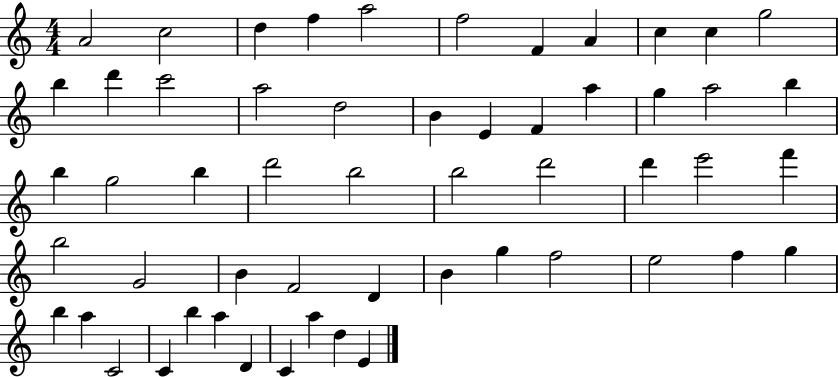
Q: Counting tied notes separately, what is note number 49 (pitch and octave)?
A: B5